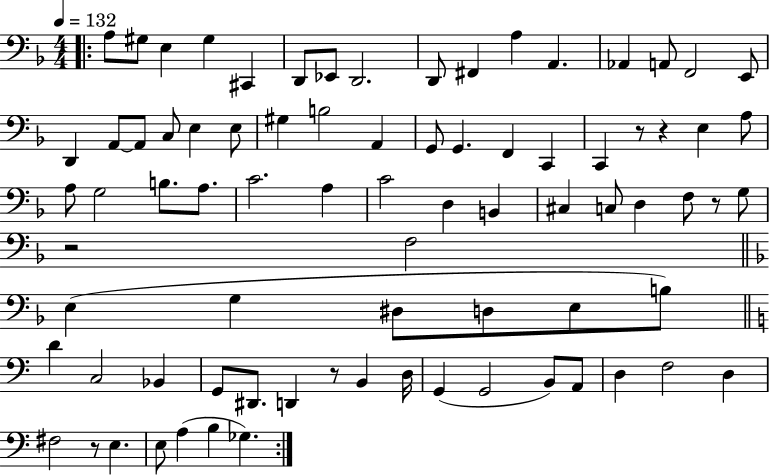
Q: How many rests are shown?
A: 6